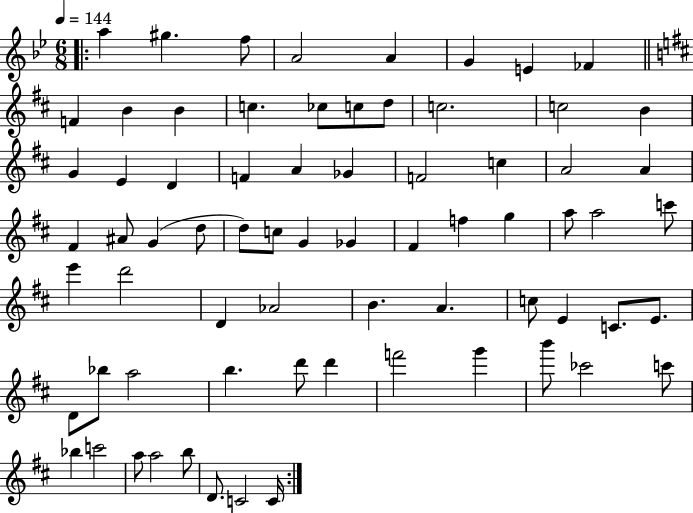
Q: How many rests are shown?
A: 0